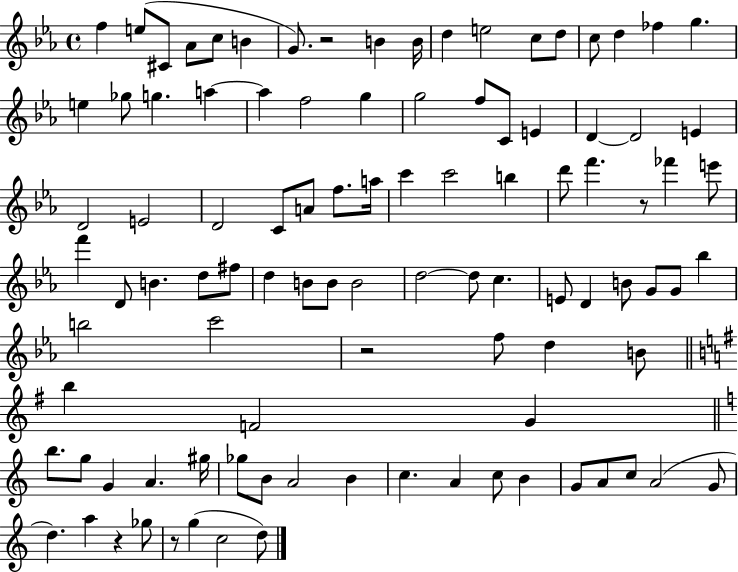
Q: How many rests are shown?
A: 5